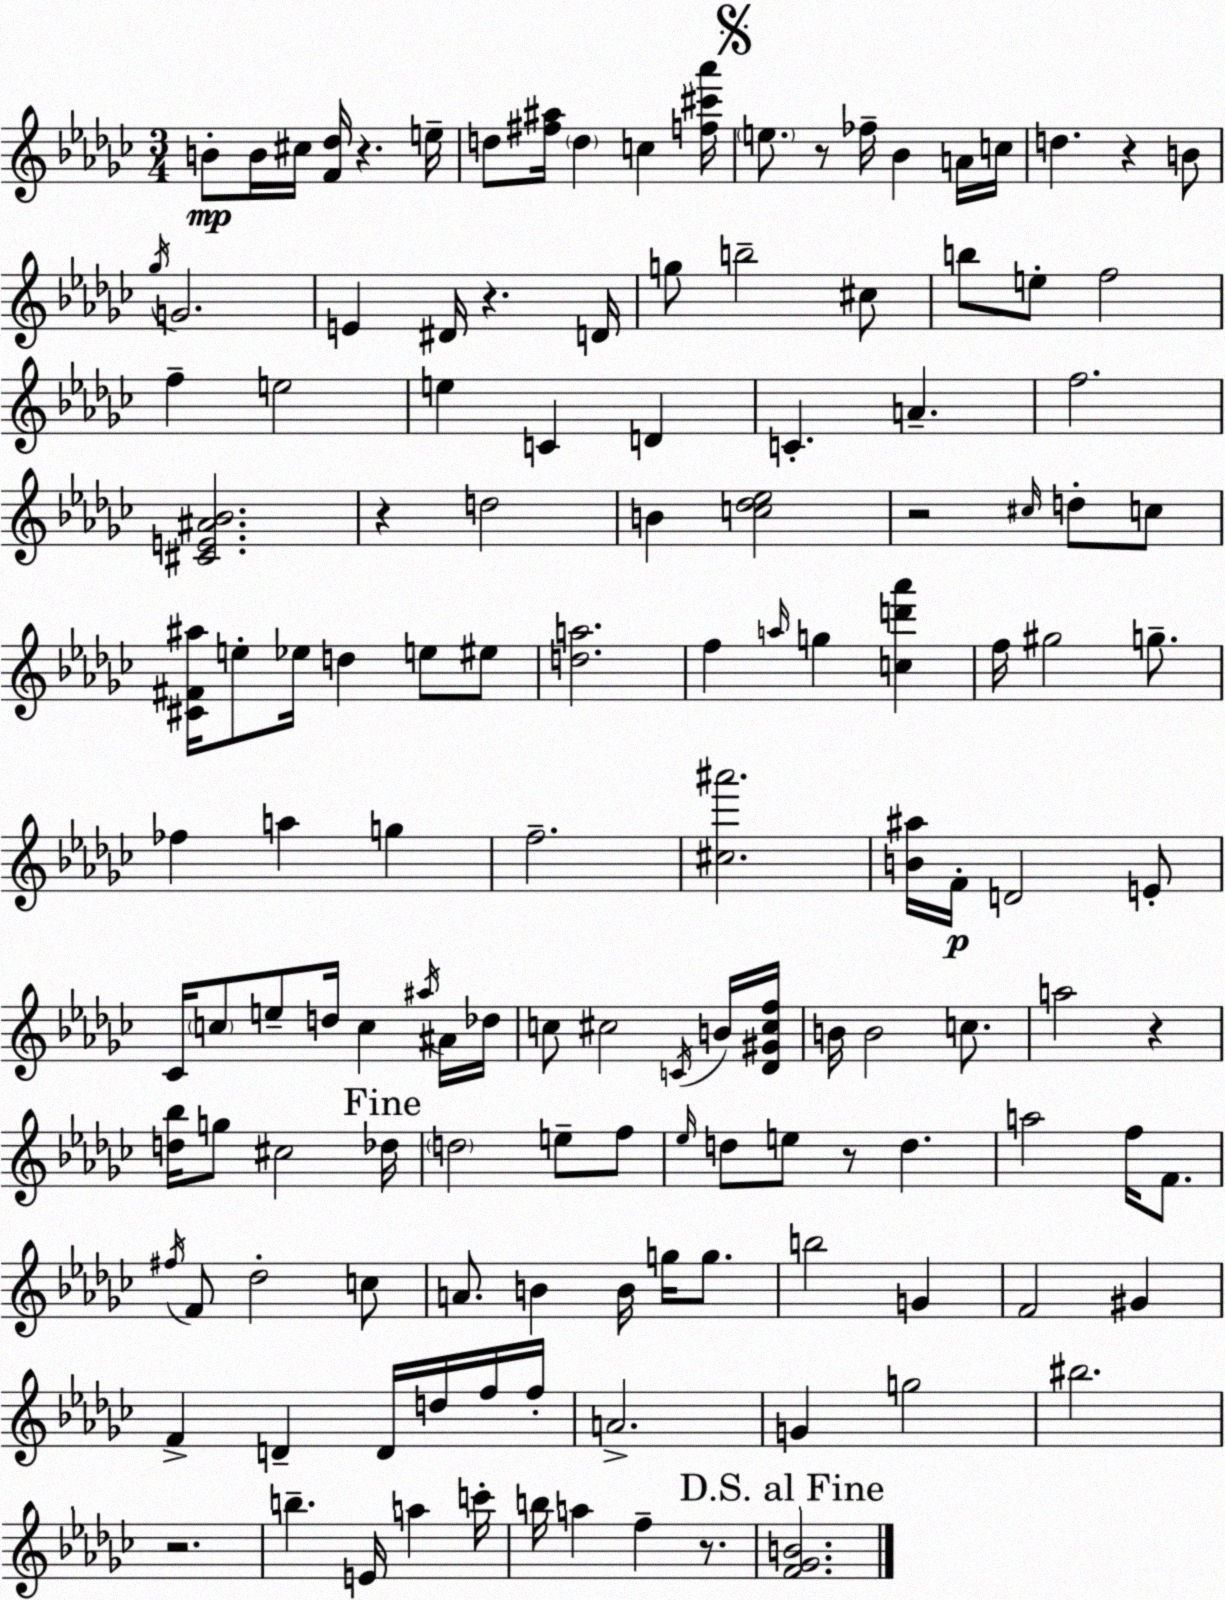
X:1
T:
M:3/4
L:1/8
K:Ebm
!mp!.=B =B/2 ^c/2 [Fd]/2 z3 !tenuto!=e/2 | =d [^f^a]/2 =d2 =c2 [=f^c'_a']/2 !segno!| =e3/2 z !tenuto!_f/2 B2 =A/2 =c/2 | =d3 z2 =B |
{/g/2} =G6 | =E2 ^D/2 z3 =D/2 | =g !tenuto!=b4 ^c | =b .=e f4 |
!tenuto!f2 =e4 | =e2 =C2 =D2 | .=C3 !tenuto!=A3 | f6 |
[^C=E^AB]6 | z2 =d4 | =B2 [=cde]4 | z4 {^c/2} .=d =c |
[^C^F^a]/2 .=e _e/2 =d2 =e ^e | [=d=a]6 | f2 {=a/2} =g2 [=c=d'_a']2 | f/2 ^g4 !tenuto!=g3/2 |
_f2 =a2 =g2 | !tenuto!f6 | [^c^a']6 | [=B^a]/2 !p!.F/2 =D4 .=E |
C/2 =c !tenuto!=e =d/2 =c2 {/^a/2} ^A/2 _d/2 | =c ^c4 {/=C/2} =B/2 [D^G^cf]/2 | =B/2 =B4 =c3/2 | =a4 z2 |
[=db]/2 =g ^c4 _d/2 "^Fine"| =d4 !tenuto!=e f | {e/2} =d =e z =d3 | =a4 f/2 F3/2 |
{/^f/2} =F .d4 =c | =A3/2 =B2 =B/2 =g/2 =g3/2 | =b4 =G2 | F4 ^G2 |
!accent!F2 !tenuto!=D2 =D/2 =d/2 f/2 .f/2 | !accent!=A6 | =G2 =g4 | ^b6 |
z6 | !tenuto!=b3 =E/2 =a2 .=c'/2 | =b/2 =a2 !tenuto!f2 z3/2 | [FG=B]6 "^D.S. al Fine"|]